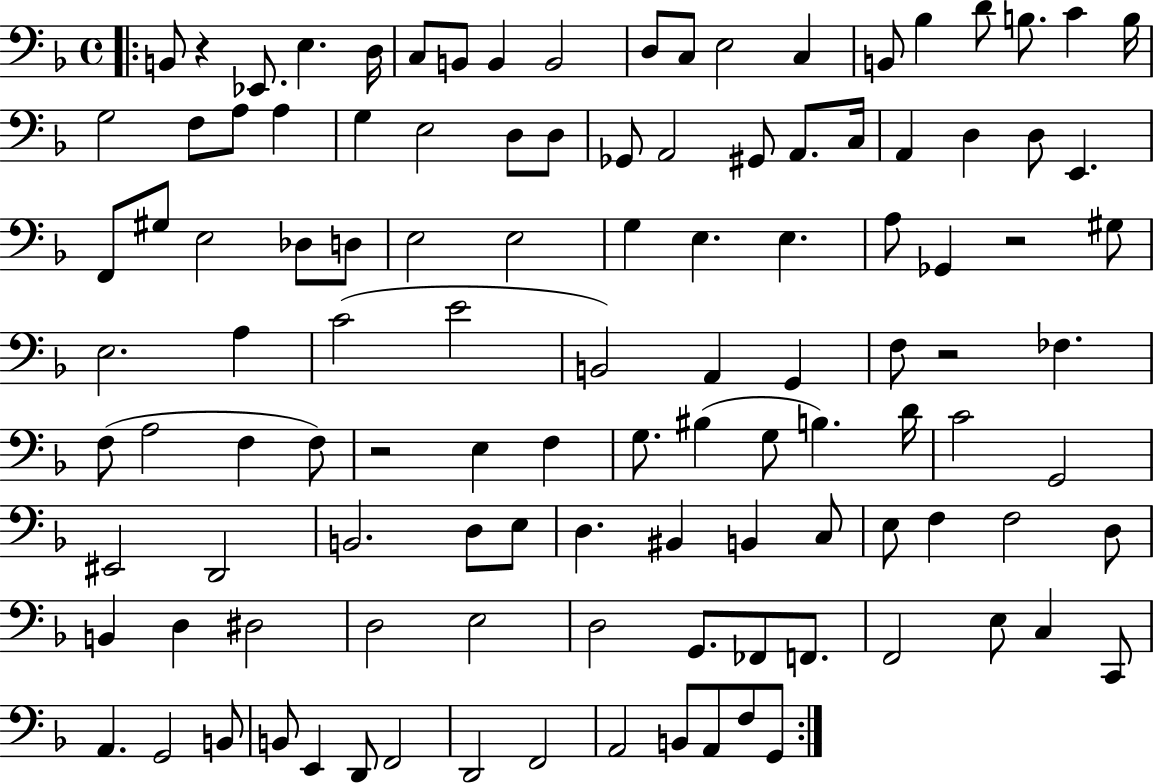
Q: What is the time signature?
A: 4/4